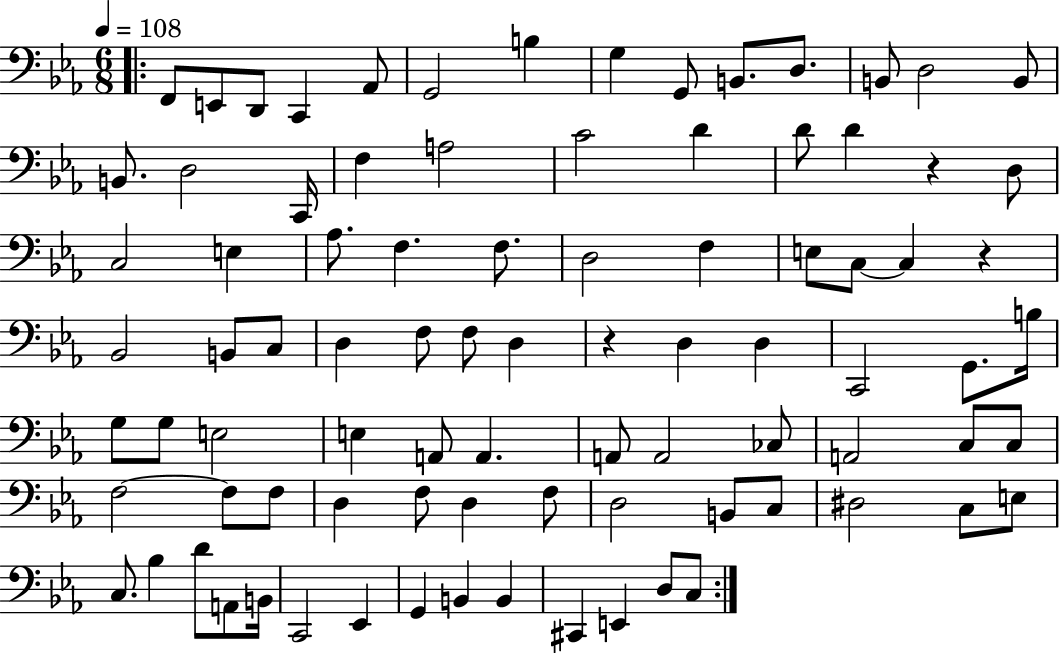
{
  \clef bass
  \numericTimeSignature
  \time 6/8
  \key ees \major
  \tempo 4 = 108
  \repeat volta 2 { \bar ".|:" f,8 e,8 d,8 c,4 aes,8 | g,2 b4 | g4 g,8 b,8. d8. | b,8 d2 b,8 | \break b,8. d2 c,16 | f4 a2 | c'2 d'4 | d'8 d'4 r4 d8 | \break c2 e4 | aes8. f4. f8. | d2 f4 | e8 c8~ c4 r4 | \break bes,2 b,8 c8 | d4 f8 f8 d4 | r4 d4 d4 | c,2 g,8. b16 | \break g8 g8 e2 | e4 a,8 a,4. | a,8 a,2 ces8 | a,2 c8 c8 | \break f2~ f8 f8 | d4 f8 d4 f8 | d2 b,8 c8 | dis2 c8 e8 | \break c8. bes4 d'8 a,8 b,16 | c,2 ees,4 | g,4 b,4 b,4 | cis,4 e,4 d8 c8 | \break }
}